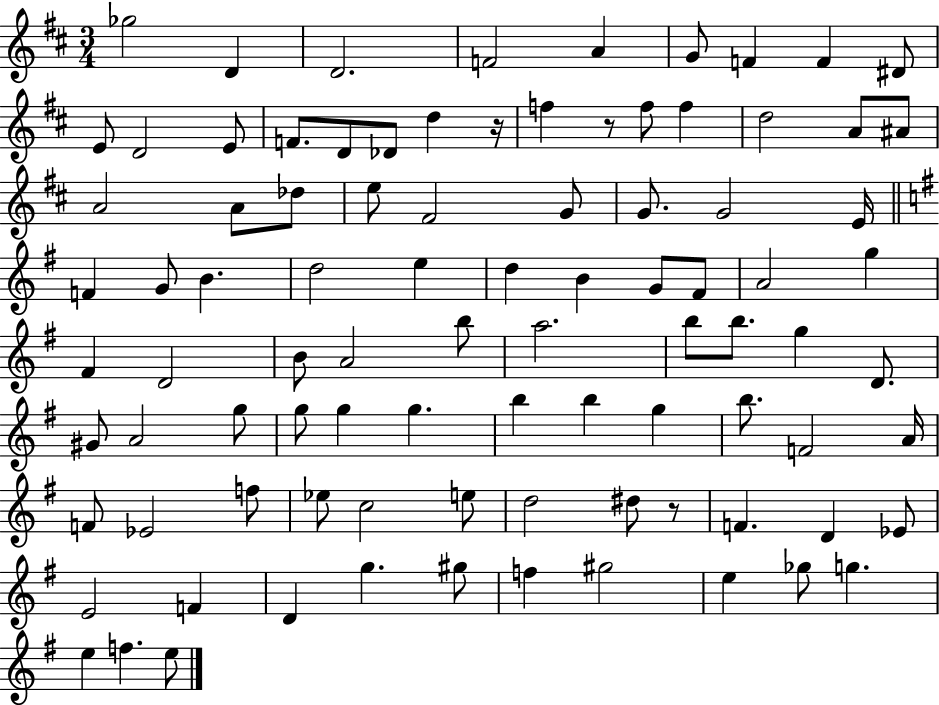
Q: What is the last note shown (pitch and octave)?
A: E5